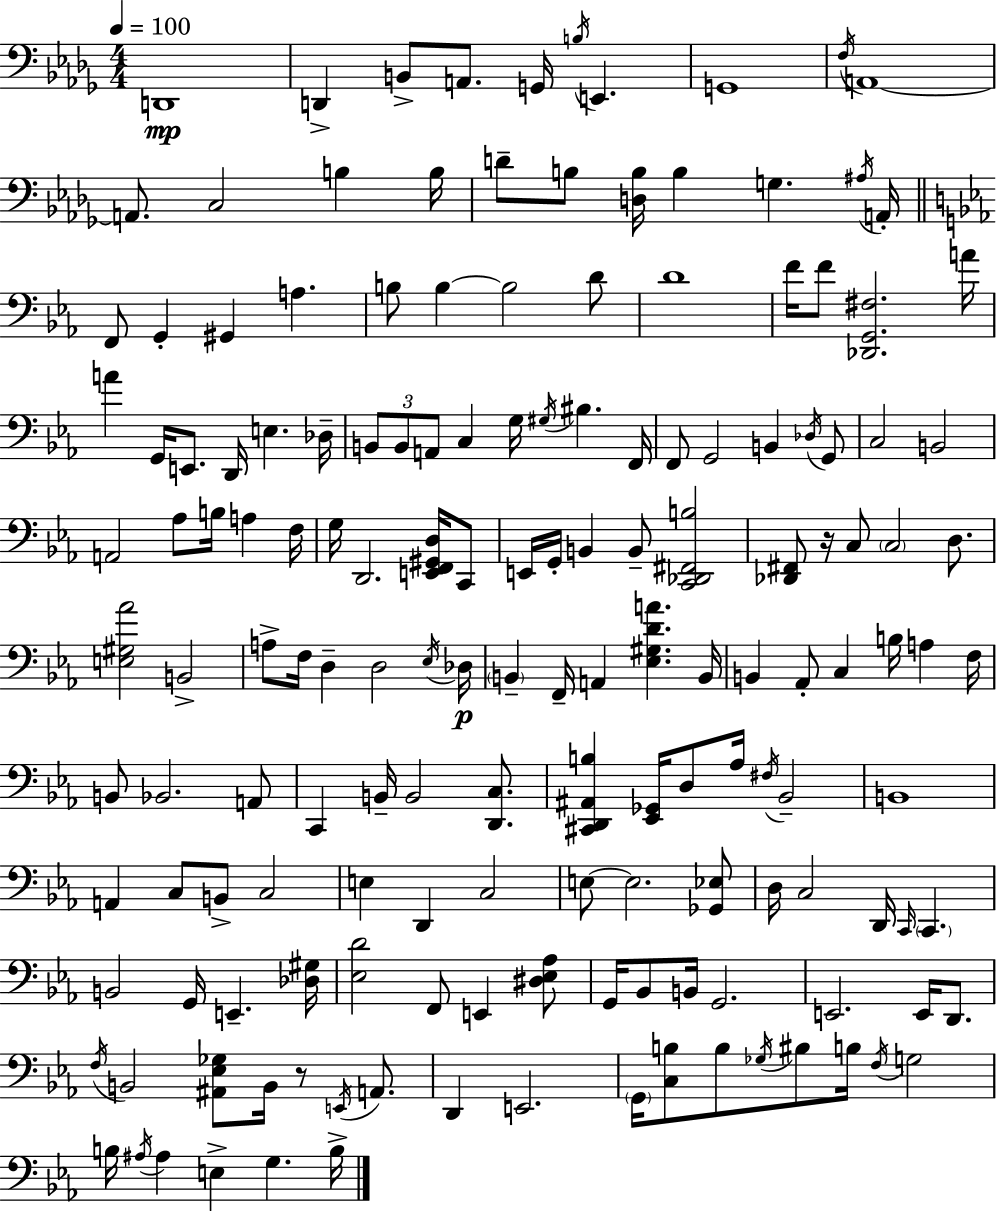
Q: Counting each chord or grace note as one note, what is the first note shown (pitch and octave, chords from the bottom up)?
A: D2